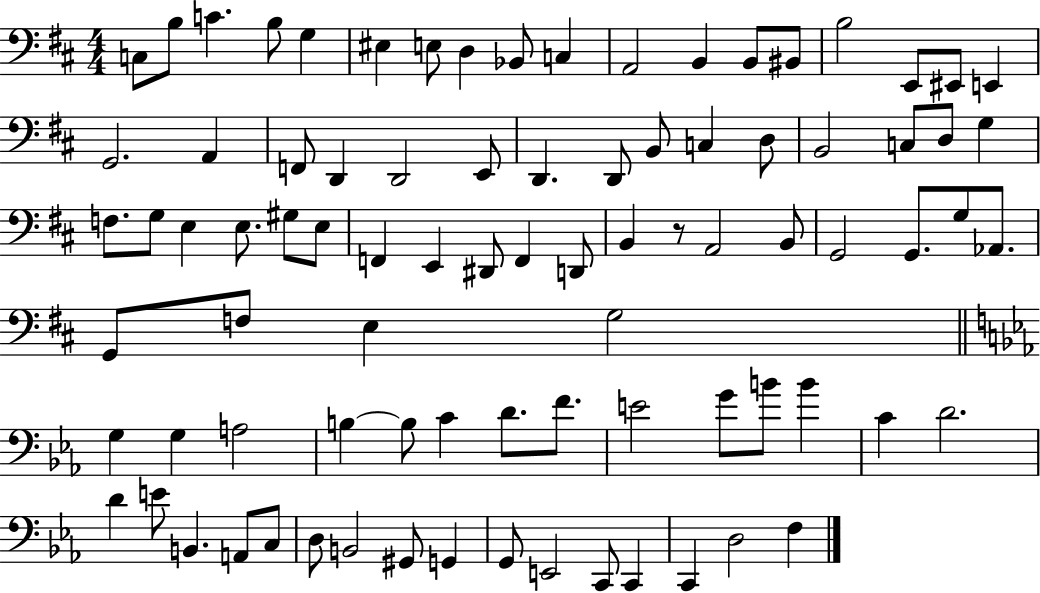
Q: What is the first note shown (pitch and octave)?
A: C3